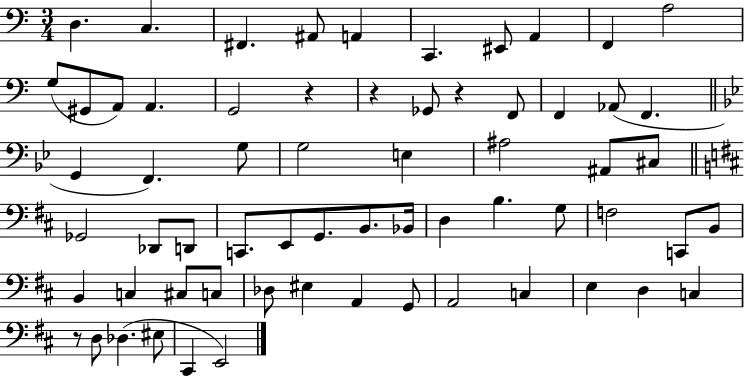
{
  \clef bass
  \numericTimeSignature
  \time 3/4
  \key c \major
  d4. c4. | fis,4. ais,8 a,4 | c,4. eis,8 a,4 | f,4 a2 | \break g8( gis,8 a,8) a,4. | g,2 r4 | r4 ges,8 r4 f,8 | f,4 aes,8( f,4. | \break \bar "||" \break \key g \minor g,4 f,4.) g8 | g2 e4 | ais2 ais,8 cis8 | \bar "||" \break \key d \major ges,2 des,8 d,8 | c,8. e,8 g,8. b,8. bes,16 | d4 b4. g8 | f2 c,8 b,8 | \break b,4 c4 cis8 c8 | des8 eis4 a,4 g,8 | a,2 c4 | e4 d4 c4 | \break r8 d8 des4.( eis8 | cis,4 e,2) | \bar "|."
}